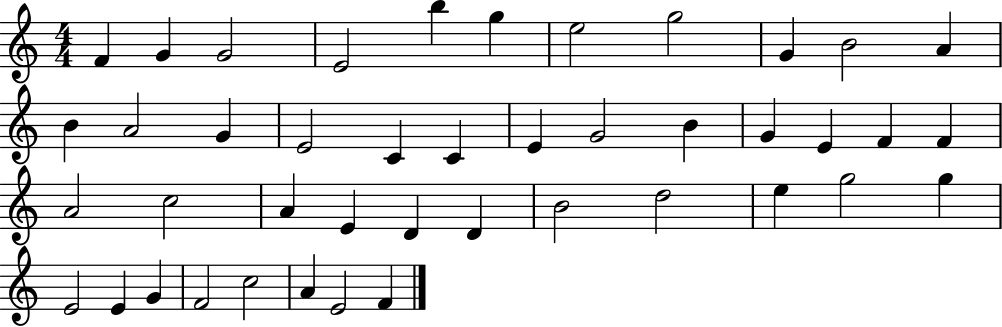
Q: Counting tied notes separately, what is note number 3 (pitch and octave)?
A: G4